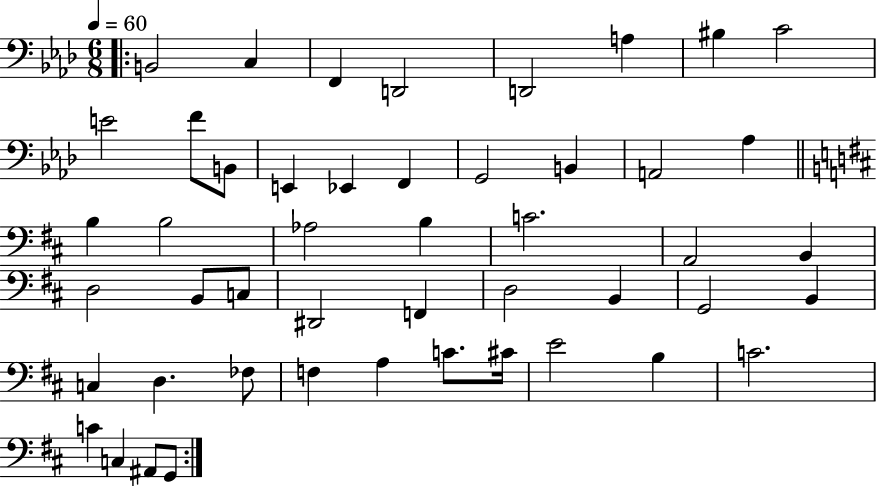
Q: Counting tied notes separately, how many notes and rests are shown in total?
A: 48